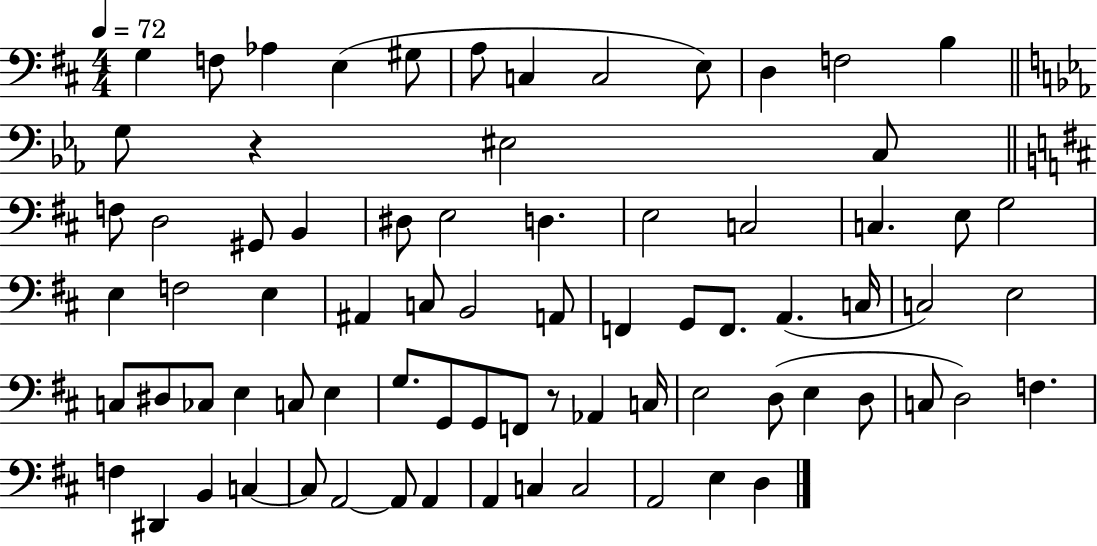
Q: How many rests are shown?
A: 2